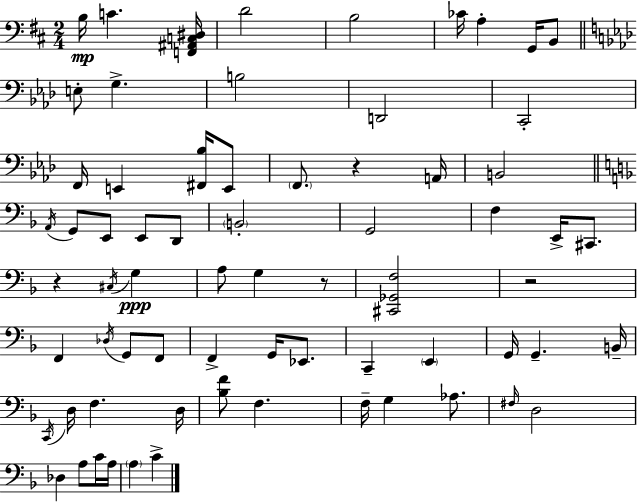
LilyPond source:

{
  \clef bass
  \numericTimeSignature
  \time 2/4
  \key d \major
  b16\mp c'4. <f, ais, c dis>16 | d'2 | b2 | ces'16 a4-. g,16 b,8 | \break \bar "||" \break \key aes \major e8-. g4.-> | b2 | d,2 | c,2-. | \break f,16 e,4 <fis, bes>16 e,8 | \parenthesize f,8. r4 a,16 | b,2 | \bar "||" \break \key f \major \acciaccatura { a,16 } g,8 e,8 e,8 d,8 | \parenthesize b,2-. | g,2 | f4 e,16-> cis,8. | \break r4 \acciaccatura { cis16 } g4\ppp | a8 g4 r8 | <cis, ges, f>2 | r2 | \break f,4 \acciaccatura { des16 } g,8 f,8 | f,4-> g,16 ees,8. | c,4-- \parenthesize e,4 | g,16 g,4.-- b,16-- | \break \acciaccatura { c,16 } d16 f4. d16 | <bes f'>8 f4. | f16-- g4 aes8. | \grace { fis16 } d2 | \break des4 a8 c'16 a16 | \parenthesize a4 c'4-> | \bar "|."
}